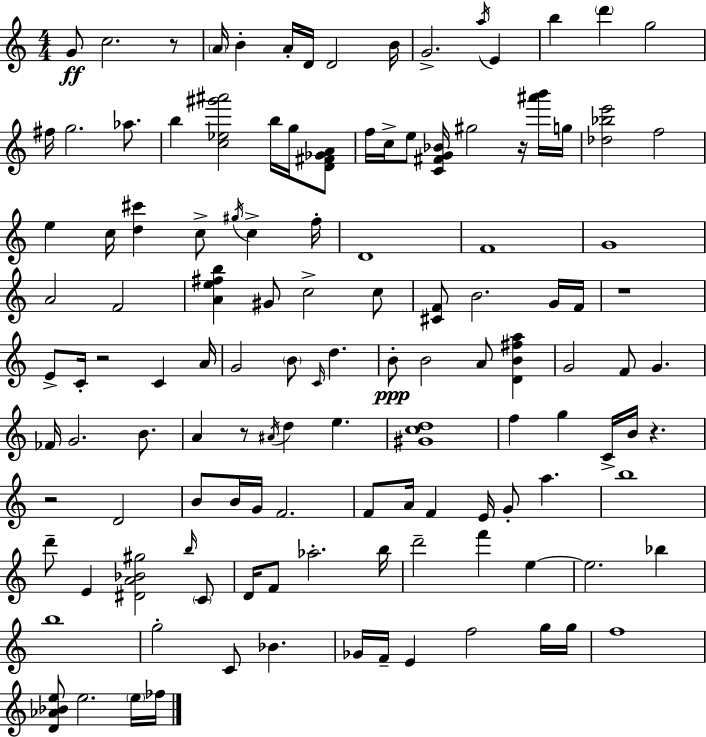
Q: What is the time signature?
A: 4/4